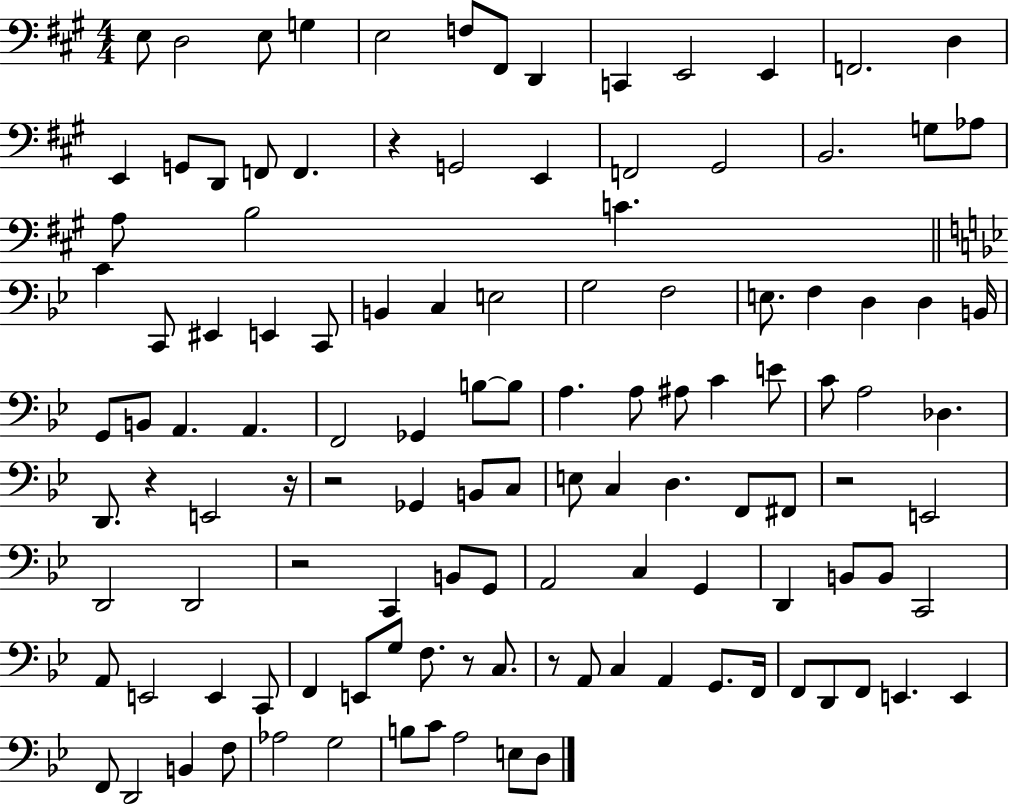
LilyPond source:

{
  \clef bass
  \numericTimeSignature
  \time 4/4
  \key a \major
  e8 d2 e8 g4 | e2 f8 fis,8 d,4 | c,4 e,2 e,4 | f,2. d4 | \break e,4 g,8 d,8 f,8 f,4. | r4 g,2 e,4 | f,2 gis,2 | b,2. g8 aes8 | \break a8 b2 c'4. | \bar "||" \break \key g \minor c'4 c,8 eis,4 e,4 c,8 | b,4 c4 e2 | g2 f2 | e8. f4 d4 d4 b,16 | \break g,8 b,8 a,4. a,4. | f,2 ges,4 b8~ b8 | a4. a8 ais8 c'4 e'8 | c'8 a2 des4. | \break d,8. r4 e,2 r16 | r2 ges,4 b,8 c8 | e8 c4 d4. f,8 fis,8 | r2 e,2 | \break d,2 d,2 | r2 c,4 b,8 g,8 | a,2 c4 g,4 | d,4 b,8 b,8 c,2 | \break a,8 e,2 e,4 c,8 | f,4 e,8 g8 f8. r8 c8. | r8 a,8 c4 a,4 g,8. f,16 | f,8 d,8 f,8 e,4. e,4 | \break f,8 d,2 b,4 f8 | aes2 g2 | b8 c'8 a2 e8 d8 | \bar "|."
}